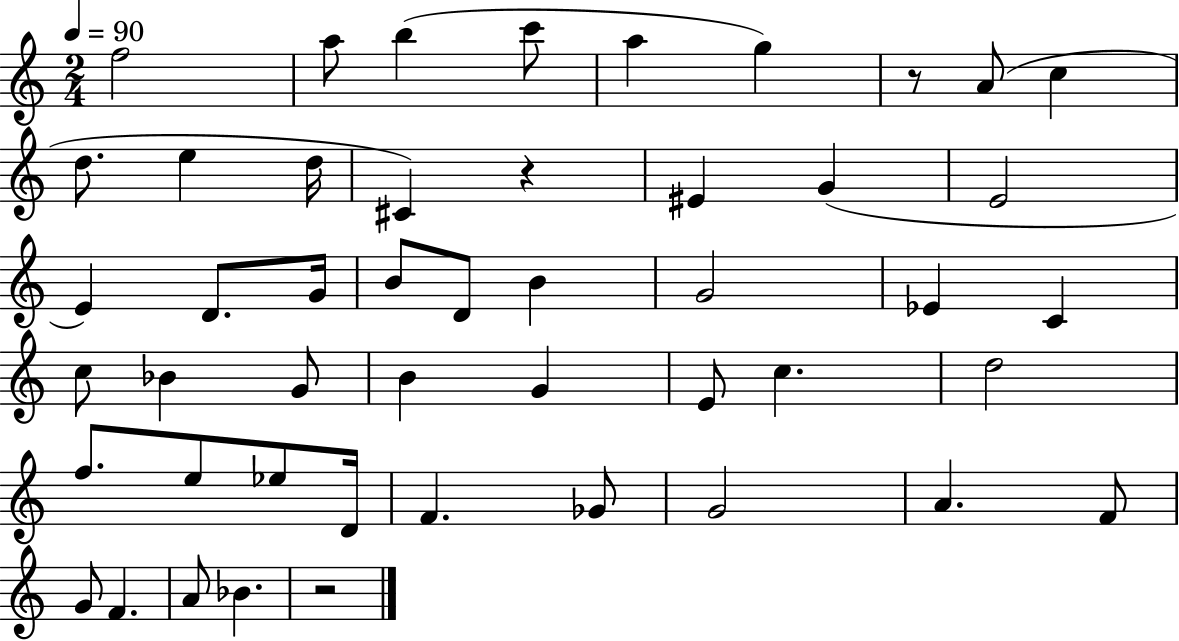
{
  \clef treble
  \numericTimeSignature
  \time 2/4
  \key c \major
  \tempo 4 = 90
  f''2 | a''8 b''4( c'''8 | a''4 g''4) | r8 a'8( c''4 | \break d''8. e''4 d''16 | cis'4) r4 | eis'4 g'4( | e'2 | \break e'4) d'8. g'16 | b'8 d'8 b'4 | g'2 | ees'4 c'4 | \break c''8 bes'4 g'8 | b'4 g'4 | e'8 c''4. | d''2 | \break f''8. e''8 ees''8 d'16 | f'4. ges'8 | g'2 | a'4. f'8 | \break g'8 f'4. | a'8 bes'4. | r2 | \bar "|."
}